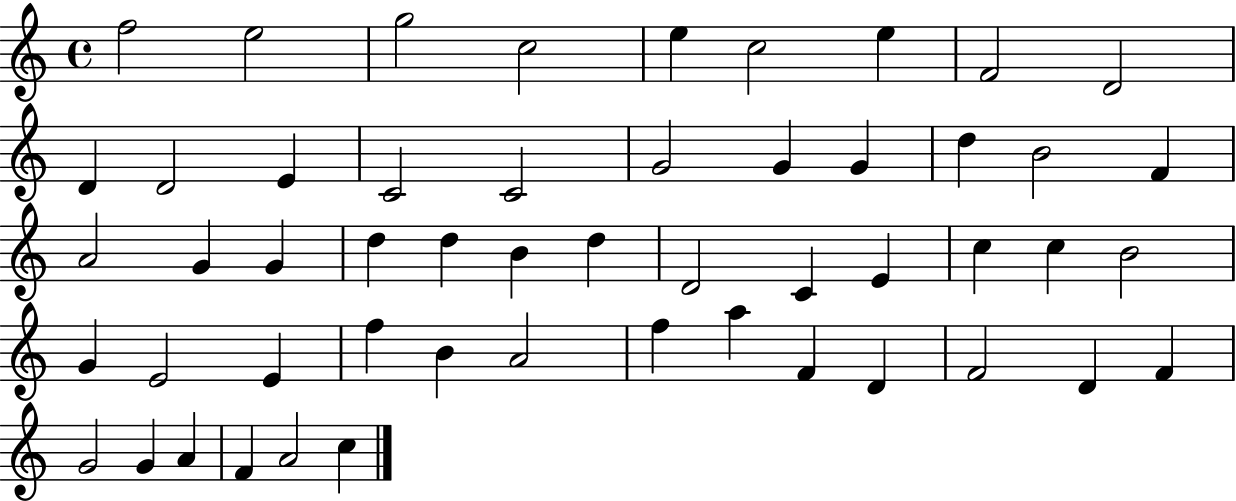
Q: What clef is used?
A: treble